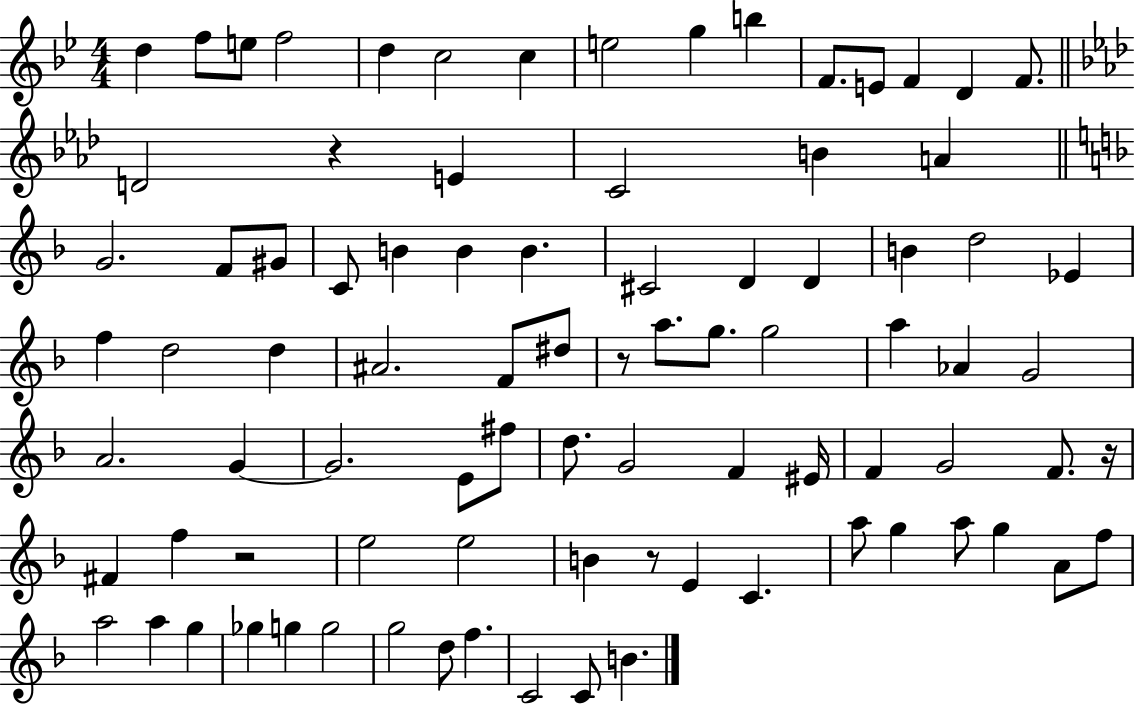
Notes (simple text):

D5/q F5/e E5/e F5/h D5/q C5/h C5/q E5/h G5/q B5/q F4/e. E4/e F4/q D4/q F4/e. D4/h R/q E4/q C4/h B4/q A4/q G4/h. F4/e G#4/e C4/e B4/q B4/q B4/q. C#4/h D4/q D4/q B4/q D5/h Eb4/q F5/q D5/h D5/q A#4/h. F4/e D#5/e R/e A5/e. G5/e. G5/h A5/q Ab4/q G4/h A4/h. G4/q G4/h. E4/e F#5/e D5/e. G4/h F4/q E#4/s F4/q G4/h F4/e. R/s F#4/q F5/q R/h E5/h E5/h B4/q R/e E4/q C4/q. A5/e G5/q A5/e G5/q A4/e F5/e A5/h A5/q G5/q Gb5/q G5/q G5/h G5/h D5/e F5/q. C4/h C4/e B4/q.